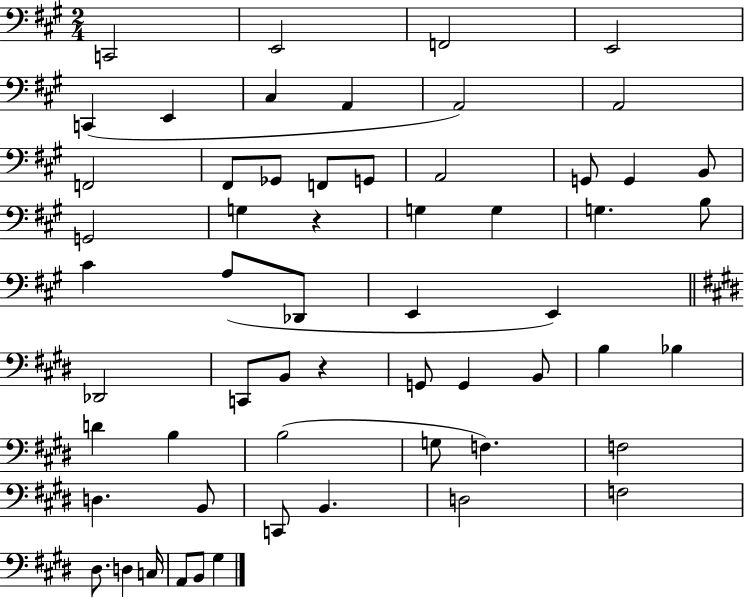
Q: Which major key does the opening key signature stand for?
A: A major